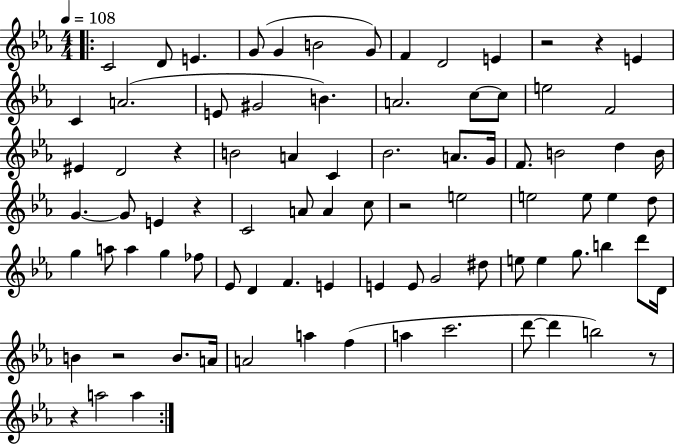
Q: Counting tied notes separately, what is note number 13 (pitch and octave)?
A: A4